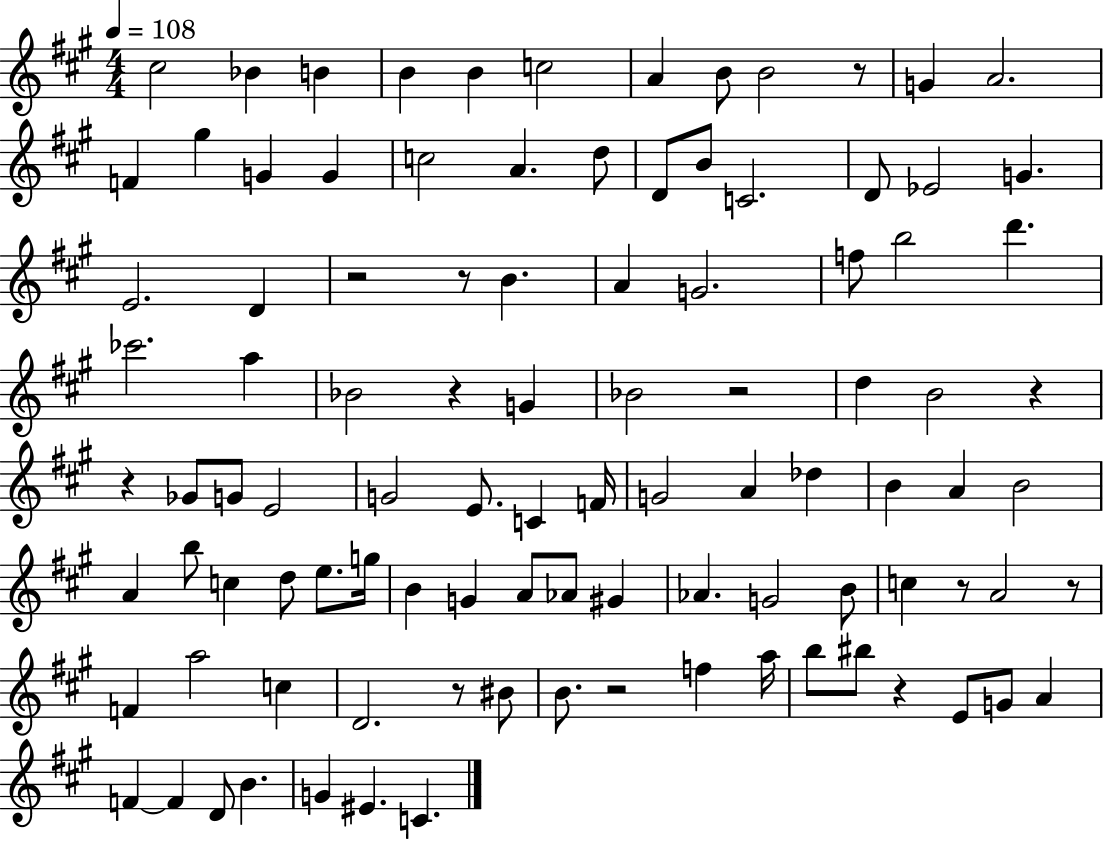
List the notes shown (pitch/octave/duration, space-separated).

C#5/h Bb4/q B4/q B4/q B4/q C5/h A4/q B4/e B4/h R/e G4/q A4/h. F4/q G#5/q G4/q G4/q C5/h A4/q. D5/e D4/e B4/e C4/h. D4/e Eb4/h G4/q. E4/h. D4/q R/h R/e B4/q. A4/q G4/h. F5/e B5/h D6/q. Cb6/h. A5/q Bb4/h R/q G4/q Bb4/h R/h D5/q B4/h R/q R/q Gb4/e G4/e E4/h G4/h E4/e. C4/q F4/s G4/h A4/q Db5/q B4/q A4/q B4/h A4/q B5/e C5/q D5/e E5/e. G5/s B4/q G4/q A4/e Ab4/e G#4/q Ab4/q. G4/h B4/e C5/q R/e A4/h R/e F4/q A5/h C5/q D4/h. R/e B#4/e B4/e. R/h F5/q A5/s B5/e B#5/e R/q E4/e G4/e A4/q F4/q F4/q D4/e B4/q. G4/q E#4/q. C4/q.